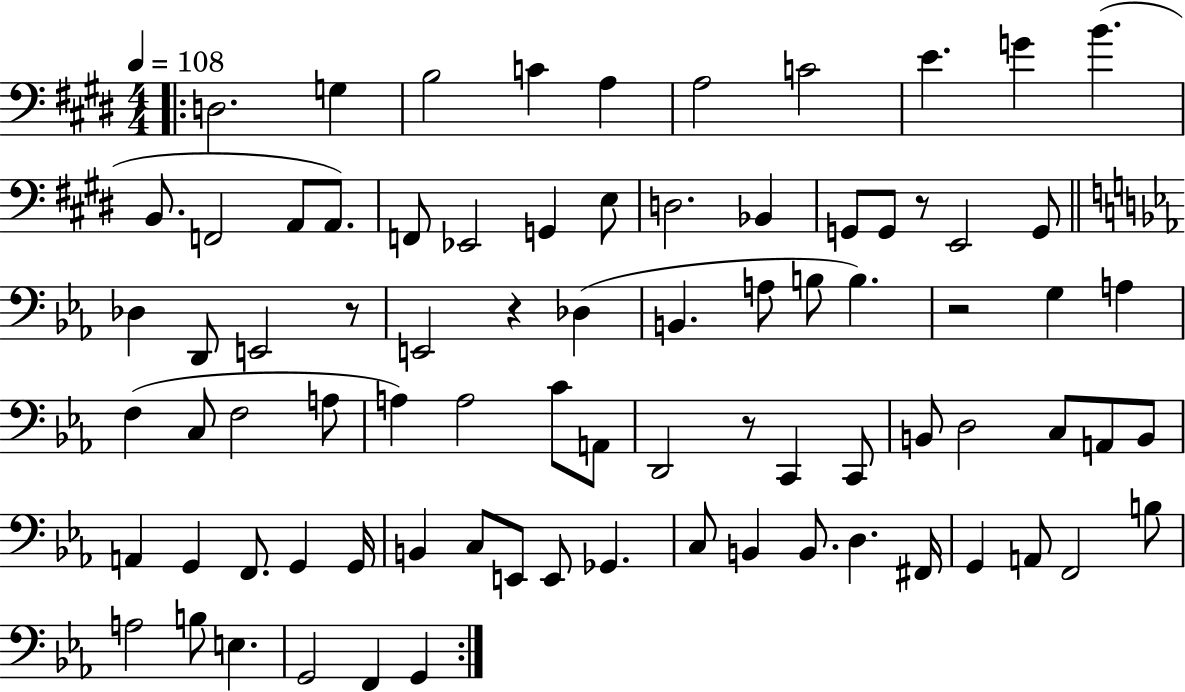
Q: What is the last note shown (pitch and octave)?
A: G2